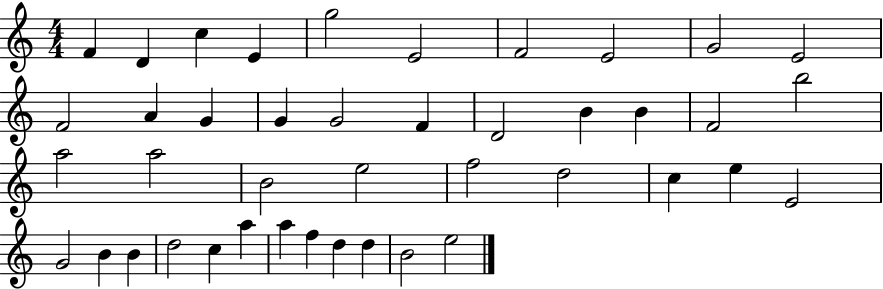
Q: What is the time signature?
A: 4/4